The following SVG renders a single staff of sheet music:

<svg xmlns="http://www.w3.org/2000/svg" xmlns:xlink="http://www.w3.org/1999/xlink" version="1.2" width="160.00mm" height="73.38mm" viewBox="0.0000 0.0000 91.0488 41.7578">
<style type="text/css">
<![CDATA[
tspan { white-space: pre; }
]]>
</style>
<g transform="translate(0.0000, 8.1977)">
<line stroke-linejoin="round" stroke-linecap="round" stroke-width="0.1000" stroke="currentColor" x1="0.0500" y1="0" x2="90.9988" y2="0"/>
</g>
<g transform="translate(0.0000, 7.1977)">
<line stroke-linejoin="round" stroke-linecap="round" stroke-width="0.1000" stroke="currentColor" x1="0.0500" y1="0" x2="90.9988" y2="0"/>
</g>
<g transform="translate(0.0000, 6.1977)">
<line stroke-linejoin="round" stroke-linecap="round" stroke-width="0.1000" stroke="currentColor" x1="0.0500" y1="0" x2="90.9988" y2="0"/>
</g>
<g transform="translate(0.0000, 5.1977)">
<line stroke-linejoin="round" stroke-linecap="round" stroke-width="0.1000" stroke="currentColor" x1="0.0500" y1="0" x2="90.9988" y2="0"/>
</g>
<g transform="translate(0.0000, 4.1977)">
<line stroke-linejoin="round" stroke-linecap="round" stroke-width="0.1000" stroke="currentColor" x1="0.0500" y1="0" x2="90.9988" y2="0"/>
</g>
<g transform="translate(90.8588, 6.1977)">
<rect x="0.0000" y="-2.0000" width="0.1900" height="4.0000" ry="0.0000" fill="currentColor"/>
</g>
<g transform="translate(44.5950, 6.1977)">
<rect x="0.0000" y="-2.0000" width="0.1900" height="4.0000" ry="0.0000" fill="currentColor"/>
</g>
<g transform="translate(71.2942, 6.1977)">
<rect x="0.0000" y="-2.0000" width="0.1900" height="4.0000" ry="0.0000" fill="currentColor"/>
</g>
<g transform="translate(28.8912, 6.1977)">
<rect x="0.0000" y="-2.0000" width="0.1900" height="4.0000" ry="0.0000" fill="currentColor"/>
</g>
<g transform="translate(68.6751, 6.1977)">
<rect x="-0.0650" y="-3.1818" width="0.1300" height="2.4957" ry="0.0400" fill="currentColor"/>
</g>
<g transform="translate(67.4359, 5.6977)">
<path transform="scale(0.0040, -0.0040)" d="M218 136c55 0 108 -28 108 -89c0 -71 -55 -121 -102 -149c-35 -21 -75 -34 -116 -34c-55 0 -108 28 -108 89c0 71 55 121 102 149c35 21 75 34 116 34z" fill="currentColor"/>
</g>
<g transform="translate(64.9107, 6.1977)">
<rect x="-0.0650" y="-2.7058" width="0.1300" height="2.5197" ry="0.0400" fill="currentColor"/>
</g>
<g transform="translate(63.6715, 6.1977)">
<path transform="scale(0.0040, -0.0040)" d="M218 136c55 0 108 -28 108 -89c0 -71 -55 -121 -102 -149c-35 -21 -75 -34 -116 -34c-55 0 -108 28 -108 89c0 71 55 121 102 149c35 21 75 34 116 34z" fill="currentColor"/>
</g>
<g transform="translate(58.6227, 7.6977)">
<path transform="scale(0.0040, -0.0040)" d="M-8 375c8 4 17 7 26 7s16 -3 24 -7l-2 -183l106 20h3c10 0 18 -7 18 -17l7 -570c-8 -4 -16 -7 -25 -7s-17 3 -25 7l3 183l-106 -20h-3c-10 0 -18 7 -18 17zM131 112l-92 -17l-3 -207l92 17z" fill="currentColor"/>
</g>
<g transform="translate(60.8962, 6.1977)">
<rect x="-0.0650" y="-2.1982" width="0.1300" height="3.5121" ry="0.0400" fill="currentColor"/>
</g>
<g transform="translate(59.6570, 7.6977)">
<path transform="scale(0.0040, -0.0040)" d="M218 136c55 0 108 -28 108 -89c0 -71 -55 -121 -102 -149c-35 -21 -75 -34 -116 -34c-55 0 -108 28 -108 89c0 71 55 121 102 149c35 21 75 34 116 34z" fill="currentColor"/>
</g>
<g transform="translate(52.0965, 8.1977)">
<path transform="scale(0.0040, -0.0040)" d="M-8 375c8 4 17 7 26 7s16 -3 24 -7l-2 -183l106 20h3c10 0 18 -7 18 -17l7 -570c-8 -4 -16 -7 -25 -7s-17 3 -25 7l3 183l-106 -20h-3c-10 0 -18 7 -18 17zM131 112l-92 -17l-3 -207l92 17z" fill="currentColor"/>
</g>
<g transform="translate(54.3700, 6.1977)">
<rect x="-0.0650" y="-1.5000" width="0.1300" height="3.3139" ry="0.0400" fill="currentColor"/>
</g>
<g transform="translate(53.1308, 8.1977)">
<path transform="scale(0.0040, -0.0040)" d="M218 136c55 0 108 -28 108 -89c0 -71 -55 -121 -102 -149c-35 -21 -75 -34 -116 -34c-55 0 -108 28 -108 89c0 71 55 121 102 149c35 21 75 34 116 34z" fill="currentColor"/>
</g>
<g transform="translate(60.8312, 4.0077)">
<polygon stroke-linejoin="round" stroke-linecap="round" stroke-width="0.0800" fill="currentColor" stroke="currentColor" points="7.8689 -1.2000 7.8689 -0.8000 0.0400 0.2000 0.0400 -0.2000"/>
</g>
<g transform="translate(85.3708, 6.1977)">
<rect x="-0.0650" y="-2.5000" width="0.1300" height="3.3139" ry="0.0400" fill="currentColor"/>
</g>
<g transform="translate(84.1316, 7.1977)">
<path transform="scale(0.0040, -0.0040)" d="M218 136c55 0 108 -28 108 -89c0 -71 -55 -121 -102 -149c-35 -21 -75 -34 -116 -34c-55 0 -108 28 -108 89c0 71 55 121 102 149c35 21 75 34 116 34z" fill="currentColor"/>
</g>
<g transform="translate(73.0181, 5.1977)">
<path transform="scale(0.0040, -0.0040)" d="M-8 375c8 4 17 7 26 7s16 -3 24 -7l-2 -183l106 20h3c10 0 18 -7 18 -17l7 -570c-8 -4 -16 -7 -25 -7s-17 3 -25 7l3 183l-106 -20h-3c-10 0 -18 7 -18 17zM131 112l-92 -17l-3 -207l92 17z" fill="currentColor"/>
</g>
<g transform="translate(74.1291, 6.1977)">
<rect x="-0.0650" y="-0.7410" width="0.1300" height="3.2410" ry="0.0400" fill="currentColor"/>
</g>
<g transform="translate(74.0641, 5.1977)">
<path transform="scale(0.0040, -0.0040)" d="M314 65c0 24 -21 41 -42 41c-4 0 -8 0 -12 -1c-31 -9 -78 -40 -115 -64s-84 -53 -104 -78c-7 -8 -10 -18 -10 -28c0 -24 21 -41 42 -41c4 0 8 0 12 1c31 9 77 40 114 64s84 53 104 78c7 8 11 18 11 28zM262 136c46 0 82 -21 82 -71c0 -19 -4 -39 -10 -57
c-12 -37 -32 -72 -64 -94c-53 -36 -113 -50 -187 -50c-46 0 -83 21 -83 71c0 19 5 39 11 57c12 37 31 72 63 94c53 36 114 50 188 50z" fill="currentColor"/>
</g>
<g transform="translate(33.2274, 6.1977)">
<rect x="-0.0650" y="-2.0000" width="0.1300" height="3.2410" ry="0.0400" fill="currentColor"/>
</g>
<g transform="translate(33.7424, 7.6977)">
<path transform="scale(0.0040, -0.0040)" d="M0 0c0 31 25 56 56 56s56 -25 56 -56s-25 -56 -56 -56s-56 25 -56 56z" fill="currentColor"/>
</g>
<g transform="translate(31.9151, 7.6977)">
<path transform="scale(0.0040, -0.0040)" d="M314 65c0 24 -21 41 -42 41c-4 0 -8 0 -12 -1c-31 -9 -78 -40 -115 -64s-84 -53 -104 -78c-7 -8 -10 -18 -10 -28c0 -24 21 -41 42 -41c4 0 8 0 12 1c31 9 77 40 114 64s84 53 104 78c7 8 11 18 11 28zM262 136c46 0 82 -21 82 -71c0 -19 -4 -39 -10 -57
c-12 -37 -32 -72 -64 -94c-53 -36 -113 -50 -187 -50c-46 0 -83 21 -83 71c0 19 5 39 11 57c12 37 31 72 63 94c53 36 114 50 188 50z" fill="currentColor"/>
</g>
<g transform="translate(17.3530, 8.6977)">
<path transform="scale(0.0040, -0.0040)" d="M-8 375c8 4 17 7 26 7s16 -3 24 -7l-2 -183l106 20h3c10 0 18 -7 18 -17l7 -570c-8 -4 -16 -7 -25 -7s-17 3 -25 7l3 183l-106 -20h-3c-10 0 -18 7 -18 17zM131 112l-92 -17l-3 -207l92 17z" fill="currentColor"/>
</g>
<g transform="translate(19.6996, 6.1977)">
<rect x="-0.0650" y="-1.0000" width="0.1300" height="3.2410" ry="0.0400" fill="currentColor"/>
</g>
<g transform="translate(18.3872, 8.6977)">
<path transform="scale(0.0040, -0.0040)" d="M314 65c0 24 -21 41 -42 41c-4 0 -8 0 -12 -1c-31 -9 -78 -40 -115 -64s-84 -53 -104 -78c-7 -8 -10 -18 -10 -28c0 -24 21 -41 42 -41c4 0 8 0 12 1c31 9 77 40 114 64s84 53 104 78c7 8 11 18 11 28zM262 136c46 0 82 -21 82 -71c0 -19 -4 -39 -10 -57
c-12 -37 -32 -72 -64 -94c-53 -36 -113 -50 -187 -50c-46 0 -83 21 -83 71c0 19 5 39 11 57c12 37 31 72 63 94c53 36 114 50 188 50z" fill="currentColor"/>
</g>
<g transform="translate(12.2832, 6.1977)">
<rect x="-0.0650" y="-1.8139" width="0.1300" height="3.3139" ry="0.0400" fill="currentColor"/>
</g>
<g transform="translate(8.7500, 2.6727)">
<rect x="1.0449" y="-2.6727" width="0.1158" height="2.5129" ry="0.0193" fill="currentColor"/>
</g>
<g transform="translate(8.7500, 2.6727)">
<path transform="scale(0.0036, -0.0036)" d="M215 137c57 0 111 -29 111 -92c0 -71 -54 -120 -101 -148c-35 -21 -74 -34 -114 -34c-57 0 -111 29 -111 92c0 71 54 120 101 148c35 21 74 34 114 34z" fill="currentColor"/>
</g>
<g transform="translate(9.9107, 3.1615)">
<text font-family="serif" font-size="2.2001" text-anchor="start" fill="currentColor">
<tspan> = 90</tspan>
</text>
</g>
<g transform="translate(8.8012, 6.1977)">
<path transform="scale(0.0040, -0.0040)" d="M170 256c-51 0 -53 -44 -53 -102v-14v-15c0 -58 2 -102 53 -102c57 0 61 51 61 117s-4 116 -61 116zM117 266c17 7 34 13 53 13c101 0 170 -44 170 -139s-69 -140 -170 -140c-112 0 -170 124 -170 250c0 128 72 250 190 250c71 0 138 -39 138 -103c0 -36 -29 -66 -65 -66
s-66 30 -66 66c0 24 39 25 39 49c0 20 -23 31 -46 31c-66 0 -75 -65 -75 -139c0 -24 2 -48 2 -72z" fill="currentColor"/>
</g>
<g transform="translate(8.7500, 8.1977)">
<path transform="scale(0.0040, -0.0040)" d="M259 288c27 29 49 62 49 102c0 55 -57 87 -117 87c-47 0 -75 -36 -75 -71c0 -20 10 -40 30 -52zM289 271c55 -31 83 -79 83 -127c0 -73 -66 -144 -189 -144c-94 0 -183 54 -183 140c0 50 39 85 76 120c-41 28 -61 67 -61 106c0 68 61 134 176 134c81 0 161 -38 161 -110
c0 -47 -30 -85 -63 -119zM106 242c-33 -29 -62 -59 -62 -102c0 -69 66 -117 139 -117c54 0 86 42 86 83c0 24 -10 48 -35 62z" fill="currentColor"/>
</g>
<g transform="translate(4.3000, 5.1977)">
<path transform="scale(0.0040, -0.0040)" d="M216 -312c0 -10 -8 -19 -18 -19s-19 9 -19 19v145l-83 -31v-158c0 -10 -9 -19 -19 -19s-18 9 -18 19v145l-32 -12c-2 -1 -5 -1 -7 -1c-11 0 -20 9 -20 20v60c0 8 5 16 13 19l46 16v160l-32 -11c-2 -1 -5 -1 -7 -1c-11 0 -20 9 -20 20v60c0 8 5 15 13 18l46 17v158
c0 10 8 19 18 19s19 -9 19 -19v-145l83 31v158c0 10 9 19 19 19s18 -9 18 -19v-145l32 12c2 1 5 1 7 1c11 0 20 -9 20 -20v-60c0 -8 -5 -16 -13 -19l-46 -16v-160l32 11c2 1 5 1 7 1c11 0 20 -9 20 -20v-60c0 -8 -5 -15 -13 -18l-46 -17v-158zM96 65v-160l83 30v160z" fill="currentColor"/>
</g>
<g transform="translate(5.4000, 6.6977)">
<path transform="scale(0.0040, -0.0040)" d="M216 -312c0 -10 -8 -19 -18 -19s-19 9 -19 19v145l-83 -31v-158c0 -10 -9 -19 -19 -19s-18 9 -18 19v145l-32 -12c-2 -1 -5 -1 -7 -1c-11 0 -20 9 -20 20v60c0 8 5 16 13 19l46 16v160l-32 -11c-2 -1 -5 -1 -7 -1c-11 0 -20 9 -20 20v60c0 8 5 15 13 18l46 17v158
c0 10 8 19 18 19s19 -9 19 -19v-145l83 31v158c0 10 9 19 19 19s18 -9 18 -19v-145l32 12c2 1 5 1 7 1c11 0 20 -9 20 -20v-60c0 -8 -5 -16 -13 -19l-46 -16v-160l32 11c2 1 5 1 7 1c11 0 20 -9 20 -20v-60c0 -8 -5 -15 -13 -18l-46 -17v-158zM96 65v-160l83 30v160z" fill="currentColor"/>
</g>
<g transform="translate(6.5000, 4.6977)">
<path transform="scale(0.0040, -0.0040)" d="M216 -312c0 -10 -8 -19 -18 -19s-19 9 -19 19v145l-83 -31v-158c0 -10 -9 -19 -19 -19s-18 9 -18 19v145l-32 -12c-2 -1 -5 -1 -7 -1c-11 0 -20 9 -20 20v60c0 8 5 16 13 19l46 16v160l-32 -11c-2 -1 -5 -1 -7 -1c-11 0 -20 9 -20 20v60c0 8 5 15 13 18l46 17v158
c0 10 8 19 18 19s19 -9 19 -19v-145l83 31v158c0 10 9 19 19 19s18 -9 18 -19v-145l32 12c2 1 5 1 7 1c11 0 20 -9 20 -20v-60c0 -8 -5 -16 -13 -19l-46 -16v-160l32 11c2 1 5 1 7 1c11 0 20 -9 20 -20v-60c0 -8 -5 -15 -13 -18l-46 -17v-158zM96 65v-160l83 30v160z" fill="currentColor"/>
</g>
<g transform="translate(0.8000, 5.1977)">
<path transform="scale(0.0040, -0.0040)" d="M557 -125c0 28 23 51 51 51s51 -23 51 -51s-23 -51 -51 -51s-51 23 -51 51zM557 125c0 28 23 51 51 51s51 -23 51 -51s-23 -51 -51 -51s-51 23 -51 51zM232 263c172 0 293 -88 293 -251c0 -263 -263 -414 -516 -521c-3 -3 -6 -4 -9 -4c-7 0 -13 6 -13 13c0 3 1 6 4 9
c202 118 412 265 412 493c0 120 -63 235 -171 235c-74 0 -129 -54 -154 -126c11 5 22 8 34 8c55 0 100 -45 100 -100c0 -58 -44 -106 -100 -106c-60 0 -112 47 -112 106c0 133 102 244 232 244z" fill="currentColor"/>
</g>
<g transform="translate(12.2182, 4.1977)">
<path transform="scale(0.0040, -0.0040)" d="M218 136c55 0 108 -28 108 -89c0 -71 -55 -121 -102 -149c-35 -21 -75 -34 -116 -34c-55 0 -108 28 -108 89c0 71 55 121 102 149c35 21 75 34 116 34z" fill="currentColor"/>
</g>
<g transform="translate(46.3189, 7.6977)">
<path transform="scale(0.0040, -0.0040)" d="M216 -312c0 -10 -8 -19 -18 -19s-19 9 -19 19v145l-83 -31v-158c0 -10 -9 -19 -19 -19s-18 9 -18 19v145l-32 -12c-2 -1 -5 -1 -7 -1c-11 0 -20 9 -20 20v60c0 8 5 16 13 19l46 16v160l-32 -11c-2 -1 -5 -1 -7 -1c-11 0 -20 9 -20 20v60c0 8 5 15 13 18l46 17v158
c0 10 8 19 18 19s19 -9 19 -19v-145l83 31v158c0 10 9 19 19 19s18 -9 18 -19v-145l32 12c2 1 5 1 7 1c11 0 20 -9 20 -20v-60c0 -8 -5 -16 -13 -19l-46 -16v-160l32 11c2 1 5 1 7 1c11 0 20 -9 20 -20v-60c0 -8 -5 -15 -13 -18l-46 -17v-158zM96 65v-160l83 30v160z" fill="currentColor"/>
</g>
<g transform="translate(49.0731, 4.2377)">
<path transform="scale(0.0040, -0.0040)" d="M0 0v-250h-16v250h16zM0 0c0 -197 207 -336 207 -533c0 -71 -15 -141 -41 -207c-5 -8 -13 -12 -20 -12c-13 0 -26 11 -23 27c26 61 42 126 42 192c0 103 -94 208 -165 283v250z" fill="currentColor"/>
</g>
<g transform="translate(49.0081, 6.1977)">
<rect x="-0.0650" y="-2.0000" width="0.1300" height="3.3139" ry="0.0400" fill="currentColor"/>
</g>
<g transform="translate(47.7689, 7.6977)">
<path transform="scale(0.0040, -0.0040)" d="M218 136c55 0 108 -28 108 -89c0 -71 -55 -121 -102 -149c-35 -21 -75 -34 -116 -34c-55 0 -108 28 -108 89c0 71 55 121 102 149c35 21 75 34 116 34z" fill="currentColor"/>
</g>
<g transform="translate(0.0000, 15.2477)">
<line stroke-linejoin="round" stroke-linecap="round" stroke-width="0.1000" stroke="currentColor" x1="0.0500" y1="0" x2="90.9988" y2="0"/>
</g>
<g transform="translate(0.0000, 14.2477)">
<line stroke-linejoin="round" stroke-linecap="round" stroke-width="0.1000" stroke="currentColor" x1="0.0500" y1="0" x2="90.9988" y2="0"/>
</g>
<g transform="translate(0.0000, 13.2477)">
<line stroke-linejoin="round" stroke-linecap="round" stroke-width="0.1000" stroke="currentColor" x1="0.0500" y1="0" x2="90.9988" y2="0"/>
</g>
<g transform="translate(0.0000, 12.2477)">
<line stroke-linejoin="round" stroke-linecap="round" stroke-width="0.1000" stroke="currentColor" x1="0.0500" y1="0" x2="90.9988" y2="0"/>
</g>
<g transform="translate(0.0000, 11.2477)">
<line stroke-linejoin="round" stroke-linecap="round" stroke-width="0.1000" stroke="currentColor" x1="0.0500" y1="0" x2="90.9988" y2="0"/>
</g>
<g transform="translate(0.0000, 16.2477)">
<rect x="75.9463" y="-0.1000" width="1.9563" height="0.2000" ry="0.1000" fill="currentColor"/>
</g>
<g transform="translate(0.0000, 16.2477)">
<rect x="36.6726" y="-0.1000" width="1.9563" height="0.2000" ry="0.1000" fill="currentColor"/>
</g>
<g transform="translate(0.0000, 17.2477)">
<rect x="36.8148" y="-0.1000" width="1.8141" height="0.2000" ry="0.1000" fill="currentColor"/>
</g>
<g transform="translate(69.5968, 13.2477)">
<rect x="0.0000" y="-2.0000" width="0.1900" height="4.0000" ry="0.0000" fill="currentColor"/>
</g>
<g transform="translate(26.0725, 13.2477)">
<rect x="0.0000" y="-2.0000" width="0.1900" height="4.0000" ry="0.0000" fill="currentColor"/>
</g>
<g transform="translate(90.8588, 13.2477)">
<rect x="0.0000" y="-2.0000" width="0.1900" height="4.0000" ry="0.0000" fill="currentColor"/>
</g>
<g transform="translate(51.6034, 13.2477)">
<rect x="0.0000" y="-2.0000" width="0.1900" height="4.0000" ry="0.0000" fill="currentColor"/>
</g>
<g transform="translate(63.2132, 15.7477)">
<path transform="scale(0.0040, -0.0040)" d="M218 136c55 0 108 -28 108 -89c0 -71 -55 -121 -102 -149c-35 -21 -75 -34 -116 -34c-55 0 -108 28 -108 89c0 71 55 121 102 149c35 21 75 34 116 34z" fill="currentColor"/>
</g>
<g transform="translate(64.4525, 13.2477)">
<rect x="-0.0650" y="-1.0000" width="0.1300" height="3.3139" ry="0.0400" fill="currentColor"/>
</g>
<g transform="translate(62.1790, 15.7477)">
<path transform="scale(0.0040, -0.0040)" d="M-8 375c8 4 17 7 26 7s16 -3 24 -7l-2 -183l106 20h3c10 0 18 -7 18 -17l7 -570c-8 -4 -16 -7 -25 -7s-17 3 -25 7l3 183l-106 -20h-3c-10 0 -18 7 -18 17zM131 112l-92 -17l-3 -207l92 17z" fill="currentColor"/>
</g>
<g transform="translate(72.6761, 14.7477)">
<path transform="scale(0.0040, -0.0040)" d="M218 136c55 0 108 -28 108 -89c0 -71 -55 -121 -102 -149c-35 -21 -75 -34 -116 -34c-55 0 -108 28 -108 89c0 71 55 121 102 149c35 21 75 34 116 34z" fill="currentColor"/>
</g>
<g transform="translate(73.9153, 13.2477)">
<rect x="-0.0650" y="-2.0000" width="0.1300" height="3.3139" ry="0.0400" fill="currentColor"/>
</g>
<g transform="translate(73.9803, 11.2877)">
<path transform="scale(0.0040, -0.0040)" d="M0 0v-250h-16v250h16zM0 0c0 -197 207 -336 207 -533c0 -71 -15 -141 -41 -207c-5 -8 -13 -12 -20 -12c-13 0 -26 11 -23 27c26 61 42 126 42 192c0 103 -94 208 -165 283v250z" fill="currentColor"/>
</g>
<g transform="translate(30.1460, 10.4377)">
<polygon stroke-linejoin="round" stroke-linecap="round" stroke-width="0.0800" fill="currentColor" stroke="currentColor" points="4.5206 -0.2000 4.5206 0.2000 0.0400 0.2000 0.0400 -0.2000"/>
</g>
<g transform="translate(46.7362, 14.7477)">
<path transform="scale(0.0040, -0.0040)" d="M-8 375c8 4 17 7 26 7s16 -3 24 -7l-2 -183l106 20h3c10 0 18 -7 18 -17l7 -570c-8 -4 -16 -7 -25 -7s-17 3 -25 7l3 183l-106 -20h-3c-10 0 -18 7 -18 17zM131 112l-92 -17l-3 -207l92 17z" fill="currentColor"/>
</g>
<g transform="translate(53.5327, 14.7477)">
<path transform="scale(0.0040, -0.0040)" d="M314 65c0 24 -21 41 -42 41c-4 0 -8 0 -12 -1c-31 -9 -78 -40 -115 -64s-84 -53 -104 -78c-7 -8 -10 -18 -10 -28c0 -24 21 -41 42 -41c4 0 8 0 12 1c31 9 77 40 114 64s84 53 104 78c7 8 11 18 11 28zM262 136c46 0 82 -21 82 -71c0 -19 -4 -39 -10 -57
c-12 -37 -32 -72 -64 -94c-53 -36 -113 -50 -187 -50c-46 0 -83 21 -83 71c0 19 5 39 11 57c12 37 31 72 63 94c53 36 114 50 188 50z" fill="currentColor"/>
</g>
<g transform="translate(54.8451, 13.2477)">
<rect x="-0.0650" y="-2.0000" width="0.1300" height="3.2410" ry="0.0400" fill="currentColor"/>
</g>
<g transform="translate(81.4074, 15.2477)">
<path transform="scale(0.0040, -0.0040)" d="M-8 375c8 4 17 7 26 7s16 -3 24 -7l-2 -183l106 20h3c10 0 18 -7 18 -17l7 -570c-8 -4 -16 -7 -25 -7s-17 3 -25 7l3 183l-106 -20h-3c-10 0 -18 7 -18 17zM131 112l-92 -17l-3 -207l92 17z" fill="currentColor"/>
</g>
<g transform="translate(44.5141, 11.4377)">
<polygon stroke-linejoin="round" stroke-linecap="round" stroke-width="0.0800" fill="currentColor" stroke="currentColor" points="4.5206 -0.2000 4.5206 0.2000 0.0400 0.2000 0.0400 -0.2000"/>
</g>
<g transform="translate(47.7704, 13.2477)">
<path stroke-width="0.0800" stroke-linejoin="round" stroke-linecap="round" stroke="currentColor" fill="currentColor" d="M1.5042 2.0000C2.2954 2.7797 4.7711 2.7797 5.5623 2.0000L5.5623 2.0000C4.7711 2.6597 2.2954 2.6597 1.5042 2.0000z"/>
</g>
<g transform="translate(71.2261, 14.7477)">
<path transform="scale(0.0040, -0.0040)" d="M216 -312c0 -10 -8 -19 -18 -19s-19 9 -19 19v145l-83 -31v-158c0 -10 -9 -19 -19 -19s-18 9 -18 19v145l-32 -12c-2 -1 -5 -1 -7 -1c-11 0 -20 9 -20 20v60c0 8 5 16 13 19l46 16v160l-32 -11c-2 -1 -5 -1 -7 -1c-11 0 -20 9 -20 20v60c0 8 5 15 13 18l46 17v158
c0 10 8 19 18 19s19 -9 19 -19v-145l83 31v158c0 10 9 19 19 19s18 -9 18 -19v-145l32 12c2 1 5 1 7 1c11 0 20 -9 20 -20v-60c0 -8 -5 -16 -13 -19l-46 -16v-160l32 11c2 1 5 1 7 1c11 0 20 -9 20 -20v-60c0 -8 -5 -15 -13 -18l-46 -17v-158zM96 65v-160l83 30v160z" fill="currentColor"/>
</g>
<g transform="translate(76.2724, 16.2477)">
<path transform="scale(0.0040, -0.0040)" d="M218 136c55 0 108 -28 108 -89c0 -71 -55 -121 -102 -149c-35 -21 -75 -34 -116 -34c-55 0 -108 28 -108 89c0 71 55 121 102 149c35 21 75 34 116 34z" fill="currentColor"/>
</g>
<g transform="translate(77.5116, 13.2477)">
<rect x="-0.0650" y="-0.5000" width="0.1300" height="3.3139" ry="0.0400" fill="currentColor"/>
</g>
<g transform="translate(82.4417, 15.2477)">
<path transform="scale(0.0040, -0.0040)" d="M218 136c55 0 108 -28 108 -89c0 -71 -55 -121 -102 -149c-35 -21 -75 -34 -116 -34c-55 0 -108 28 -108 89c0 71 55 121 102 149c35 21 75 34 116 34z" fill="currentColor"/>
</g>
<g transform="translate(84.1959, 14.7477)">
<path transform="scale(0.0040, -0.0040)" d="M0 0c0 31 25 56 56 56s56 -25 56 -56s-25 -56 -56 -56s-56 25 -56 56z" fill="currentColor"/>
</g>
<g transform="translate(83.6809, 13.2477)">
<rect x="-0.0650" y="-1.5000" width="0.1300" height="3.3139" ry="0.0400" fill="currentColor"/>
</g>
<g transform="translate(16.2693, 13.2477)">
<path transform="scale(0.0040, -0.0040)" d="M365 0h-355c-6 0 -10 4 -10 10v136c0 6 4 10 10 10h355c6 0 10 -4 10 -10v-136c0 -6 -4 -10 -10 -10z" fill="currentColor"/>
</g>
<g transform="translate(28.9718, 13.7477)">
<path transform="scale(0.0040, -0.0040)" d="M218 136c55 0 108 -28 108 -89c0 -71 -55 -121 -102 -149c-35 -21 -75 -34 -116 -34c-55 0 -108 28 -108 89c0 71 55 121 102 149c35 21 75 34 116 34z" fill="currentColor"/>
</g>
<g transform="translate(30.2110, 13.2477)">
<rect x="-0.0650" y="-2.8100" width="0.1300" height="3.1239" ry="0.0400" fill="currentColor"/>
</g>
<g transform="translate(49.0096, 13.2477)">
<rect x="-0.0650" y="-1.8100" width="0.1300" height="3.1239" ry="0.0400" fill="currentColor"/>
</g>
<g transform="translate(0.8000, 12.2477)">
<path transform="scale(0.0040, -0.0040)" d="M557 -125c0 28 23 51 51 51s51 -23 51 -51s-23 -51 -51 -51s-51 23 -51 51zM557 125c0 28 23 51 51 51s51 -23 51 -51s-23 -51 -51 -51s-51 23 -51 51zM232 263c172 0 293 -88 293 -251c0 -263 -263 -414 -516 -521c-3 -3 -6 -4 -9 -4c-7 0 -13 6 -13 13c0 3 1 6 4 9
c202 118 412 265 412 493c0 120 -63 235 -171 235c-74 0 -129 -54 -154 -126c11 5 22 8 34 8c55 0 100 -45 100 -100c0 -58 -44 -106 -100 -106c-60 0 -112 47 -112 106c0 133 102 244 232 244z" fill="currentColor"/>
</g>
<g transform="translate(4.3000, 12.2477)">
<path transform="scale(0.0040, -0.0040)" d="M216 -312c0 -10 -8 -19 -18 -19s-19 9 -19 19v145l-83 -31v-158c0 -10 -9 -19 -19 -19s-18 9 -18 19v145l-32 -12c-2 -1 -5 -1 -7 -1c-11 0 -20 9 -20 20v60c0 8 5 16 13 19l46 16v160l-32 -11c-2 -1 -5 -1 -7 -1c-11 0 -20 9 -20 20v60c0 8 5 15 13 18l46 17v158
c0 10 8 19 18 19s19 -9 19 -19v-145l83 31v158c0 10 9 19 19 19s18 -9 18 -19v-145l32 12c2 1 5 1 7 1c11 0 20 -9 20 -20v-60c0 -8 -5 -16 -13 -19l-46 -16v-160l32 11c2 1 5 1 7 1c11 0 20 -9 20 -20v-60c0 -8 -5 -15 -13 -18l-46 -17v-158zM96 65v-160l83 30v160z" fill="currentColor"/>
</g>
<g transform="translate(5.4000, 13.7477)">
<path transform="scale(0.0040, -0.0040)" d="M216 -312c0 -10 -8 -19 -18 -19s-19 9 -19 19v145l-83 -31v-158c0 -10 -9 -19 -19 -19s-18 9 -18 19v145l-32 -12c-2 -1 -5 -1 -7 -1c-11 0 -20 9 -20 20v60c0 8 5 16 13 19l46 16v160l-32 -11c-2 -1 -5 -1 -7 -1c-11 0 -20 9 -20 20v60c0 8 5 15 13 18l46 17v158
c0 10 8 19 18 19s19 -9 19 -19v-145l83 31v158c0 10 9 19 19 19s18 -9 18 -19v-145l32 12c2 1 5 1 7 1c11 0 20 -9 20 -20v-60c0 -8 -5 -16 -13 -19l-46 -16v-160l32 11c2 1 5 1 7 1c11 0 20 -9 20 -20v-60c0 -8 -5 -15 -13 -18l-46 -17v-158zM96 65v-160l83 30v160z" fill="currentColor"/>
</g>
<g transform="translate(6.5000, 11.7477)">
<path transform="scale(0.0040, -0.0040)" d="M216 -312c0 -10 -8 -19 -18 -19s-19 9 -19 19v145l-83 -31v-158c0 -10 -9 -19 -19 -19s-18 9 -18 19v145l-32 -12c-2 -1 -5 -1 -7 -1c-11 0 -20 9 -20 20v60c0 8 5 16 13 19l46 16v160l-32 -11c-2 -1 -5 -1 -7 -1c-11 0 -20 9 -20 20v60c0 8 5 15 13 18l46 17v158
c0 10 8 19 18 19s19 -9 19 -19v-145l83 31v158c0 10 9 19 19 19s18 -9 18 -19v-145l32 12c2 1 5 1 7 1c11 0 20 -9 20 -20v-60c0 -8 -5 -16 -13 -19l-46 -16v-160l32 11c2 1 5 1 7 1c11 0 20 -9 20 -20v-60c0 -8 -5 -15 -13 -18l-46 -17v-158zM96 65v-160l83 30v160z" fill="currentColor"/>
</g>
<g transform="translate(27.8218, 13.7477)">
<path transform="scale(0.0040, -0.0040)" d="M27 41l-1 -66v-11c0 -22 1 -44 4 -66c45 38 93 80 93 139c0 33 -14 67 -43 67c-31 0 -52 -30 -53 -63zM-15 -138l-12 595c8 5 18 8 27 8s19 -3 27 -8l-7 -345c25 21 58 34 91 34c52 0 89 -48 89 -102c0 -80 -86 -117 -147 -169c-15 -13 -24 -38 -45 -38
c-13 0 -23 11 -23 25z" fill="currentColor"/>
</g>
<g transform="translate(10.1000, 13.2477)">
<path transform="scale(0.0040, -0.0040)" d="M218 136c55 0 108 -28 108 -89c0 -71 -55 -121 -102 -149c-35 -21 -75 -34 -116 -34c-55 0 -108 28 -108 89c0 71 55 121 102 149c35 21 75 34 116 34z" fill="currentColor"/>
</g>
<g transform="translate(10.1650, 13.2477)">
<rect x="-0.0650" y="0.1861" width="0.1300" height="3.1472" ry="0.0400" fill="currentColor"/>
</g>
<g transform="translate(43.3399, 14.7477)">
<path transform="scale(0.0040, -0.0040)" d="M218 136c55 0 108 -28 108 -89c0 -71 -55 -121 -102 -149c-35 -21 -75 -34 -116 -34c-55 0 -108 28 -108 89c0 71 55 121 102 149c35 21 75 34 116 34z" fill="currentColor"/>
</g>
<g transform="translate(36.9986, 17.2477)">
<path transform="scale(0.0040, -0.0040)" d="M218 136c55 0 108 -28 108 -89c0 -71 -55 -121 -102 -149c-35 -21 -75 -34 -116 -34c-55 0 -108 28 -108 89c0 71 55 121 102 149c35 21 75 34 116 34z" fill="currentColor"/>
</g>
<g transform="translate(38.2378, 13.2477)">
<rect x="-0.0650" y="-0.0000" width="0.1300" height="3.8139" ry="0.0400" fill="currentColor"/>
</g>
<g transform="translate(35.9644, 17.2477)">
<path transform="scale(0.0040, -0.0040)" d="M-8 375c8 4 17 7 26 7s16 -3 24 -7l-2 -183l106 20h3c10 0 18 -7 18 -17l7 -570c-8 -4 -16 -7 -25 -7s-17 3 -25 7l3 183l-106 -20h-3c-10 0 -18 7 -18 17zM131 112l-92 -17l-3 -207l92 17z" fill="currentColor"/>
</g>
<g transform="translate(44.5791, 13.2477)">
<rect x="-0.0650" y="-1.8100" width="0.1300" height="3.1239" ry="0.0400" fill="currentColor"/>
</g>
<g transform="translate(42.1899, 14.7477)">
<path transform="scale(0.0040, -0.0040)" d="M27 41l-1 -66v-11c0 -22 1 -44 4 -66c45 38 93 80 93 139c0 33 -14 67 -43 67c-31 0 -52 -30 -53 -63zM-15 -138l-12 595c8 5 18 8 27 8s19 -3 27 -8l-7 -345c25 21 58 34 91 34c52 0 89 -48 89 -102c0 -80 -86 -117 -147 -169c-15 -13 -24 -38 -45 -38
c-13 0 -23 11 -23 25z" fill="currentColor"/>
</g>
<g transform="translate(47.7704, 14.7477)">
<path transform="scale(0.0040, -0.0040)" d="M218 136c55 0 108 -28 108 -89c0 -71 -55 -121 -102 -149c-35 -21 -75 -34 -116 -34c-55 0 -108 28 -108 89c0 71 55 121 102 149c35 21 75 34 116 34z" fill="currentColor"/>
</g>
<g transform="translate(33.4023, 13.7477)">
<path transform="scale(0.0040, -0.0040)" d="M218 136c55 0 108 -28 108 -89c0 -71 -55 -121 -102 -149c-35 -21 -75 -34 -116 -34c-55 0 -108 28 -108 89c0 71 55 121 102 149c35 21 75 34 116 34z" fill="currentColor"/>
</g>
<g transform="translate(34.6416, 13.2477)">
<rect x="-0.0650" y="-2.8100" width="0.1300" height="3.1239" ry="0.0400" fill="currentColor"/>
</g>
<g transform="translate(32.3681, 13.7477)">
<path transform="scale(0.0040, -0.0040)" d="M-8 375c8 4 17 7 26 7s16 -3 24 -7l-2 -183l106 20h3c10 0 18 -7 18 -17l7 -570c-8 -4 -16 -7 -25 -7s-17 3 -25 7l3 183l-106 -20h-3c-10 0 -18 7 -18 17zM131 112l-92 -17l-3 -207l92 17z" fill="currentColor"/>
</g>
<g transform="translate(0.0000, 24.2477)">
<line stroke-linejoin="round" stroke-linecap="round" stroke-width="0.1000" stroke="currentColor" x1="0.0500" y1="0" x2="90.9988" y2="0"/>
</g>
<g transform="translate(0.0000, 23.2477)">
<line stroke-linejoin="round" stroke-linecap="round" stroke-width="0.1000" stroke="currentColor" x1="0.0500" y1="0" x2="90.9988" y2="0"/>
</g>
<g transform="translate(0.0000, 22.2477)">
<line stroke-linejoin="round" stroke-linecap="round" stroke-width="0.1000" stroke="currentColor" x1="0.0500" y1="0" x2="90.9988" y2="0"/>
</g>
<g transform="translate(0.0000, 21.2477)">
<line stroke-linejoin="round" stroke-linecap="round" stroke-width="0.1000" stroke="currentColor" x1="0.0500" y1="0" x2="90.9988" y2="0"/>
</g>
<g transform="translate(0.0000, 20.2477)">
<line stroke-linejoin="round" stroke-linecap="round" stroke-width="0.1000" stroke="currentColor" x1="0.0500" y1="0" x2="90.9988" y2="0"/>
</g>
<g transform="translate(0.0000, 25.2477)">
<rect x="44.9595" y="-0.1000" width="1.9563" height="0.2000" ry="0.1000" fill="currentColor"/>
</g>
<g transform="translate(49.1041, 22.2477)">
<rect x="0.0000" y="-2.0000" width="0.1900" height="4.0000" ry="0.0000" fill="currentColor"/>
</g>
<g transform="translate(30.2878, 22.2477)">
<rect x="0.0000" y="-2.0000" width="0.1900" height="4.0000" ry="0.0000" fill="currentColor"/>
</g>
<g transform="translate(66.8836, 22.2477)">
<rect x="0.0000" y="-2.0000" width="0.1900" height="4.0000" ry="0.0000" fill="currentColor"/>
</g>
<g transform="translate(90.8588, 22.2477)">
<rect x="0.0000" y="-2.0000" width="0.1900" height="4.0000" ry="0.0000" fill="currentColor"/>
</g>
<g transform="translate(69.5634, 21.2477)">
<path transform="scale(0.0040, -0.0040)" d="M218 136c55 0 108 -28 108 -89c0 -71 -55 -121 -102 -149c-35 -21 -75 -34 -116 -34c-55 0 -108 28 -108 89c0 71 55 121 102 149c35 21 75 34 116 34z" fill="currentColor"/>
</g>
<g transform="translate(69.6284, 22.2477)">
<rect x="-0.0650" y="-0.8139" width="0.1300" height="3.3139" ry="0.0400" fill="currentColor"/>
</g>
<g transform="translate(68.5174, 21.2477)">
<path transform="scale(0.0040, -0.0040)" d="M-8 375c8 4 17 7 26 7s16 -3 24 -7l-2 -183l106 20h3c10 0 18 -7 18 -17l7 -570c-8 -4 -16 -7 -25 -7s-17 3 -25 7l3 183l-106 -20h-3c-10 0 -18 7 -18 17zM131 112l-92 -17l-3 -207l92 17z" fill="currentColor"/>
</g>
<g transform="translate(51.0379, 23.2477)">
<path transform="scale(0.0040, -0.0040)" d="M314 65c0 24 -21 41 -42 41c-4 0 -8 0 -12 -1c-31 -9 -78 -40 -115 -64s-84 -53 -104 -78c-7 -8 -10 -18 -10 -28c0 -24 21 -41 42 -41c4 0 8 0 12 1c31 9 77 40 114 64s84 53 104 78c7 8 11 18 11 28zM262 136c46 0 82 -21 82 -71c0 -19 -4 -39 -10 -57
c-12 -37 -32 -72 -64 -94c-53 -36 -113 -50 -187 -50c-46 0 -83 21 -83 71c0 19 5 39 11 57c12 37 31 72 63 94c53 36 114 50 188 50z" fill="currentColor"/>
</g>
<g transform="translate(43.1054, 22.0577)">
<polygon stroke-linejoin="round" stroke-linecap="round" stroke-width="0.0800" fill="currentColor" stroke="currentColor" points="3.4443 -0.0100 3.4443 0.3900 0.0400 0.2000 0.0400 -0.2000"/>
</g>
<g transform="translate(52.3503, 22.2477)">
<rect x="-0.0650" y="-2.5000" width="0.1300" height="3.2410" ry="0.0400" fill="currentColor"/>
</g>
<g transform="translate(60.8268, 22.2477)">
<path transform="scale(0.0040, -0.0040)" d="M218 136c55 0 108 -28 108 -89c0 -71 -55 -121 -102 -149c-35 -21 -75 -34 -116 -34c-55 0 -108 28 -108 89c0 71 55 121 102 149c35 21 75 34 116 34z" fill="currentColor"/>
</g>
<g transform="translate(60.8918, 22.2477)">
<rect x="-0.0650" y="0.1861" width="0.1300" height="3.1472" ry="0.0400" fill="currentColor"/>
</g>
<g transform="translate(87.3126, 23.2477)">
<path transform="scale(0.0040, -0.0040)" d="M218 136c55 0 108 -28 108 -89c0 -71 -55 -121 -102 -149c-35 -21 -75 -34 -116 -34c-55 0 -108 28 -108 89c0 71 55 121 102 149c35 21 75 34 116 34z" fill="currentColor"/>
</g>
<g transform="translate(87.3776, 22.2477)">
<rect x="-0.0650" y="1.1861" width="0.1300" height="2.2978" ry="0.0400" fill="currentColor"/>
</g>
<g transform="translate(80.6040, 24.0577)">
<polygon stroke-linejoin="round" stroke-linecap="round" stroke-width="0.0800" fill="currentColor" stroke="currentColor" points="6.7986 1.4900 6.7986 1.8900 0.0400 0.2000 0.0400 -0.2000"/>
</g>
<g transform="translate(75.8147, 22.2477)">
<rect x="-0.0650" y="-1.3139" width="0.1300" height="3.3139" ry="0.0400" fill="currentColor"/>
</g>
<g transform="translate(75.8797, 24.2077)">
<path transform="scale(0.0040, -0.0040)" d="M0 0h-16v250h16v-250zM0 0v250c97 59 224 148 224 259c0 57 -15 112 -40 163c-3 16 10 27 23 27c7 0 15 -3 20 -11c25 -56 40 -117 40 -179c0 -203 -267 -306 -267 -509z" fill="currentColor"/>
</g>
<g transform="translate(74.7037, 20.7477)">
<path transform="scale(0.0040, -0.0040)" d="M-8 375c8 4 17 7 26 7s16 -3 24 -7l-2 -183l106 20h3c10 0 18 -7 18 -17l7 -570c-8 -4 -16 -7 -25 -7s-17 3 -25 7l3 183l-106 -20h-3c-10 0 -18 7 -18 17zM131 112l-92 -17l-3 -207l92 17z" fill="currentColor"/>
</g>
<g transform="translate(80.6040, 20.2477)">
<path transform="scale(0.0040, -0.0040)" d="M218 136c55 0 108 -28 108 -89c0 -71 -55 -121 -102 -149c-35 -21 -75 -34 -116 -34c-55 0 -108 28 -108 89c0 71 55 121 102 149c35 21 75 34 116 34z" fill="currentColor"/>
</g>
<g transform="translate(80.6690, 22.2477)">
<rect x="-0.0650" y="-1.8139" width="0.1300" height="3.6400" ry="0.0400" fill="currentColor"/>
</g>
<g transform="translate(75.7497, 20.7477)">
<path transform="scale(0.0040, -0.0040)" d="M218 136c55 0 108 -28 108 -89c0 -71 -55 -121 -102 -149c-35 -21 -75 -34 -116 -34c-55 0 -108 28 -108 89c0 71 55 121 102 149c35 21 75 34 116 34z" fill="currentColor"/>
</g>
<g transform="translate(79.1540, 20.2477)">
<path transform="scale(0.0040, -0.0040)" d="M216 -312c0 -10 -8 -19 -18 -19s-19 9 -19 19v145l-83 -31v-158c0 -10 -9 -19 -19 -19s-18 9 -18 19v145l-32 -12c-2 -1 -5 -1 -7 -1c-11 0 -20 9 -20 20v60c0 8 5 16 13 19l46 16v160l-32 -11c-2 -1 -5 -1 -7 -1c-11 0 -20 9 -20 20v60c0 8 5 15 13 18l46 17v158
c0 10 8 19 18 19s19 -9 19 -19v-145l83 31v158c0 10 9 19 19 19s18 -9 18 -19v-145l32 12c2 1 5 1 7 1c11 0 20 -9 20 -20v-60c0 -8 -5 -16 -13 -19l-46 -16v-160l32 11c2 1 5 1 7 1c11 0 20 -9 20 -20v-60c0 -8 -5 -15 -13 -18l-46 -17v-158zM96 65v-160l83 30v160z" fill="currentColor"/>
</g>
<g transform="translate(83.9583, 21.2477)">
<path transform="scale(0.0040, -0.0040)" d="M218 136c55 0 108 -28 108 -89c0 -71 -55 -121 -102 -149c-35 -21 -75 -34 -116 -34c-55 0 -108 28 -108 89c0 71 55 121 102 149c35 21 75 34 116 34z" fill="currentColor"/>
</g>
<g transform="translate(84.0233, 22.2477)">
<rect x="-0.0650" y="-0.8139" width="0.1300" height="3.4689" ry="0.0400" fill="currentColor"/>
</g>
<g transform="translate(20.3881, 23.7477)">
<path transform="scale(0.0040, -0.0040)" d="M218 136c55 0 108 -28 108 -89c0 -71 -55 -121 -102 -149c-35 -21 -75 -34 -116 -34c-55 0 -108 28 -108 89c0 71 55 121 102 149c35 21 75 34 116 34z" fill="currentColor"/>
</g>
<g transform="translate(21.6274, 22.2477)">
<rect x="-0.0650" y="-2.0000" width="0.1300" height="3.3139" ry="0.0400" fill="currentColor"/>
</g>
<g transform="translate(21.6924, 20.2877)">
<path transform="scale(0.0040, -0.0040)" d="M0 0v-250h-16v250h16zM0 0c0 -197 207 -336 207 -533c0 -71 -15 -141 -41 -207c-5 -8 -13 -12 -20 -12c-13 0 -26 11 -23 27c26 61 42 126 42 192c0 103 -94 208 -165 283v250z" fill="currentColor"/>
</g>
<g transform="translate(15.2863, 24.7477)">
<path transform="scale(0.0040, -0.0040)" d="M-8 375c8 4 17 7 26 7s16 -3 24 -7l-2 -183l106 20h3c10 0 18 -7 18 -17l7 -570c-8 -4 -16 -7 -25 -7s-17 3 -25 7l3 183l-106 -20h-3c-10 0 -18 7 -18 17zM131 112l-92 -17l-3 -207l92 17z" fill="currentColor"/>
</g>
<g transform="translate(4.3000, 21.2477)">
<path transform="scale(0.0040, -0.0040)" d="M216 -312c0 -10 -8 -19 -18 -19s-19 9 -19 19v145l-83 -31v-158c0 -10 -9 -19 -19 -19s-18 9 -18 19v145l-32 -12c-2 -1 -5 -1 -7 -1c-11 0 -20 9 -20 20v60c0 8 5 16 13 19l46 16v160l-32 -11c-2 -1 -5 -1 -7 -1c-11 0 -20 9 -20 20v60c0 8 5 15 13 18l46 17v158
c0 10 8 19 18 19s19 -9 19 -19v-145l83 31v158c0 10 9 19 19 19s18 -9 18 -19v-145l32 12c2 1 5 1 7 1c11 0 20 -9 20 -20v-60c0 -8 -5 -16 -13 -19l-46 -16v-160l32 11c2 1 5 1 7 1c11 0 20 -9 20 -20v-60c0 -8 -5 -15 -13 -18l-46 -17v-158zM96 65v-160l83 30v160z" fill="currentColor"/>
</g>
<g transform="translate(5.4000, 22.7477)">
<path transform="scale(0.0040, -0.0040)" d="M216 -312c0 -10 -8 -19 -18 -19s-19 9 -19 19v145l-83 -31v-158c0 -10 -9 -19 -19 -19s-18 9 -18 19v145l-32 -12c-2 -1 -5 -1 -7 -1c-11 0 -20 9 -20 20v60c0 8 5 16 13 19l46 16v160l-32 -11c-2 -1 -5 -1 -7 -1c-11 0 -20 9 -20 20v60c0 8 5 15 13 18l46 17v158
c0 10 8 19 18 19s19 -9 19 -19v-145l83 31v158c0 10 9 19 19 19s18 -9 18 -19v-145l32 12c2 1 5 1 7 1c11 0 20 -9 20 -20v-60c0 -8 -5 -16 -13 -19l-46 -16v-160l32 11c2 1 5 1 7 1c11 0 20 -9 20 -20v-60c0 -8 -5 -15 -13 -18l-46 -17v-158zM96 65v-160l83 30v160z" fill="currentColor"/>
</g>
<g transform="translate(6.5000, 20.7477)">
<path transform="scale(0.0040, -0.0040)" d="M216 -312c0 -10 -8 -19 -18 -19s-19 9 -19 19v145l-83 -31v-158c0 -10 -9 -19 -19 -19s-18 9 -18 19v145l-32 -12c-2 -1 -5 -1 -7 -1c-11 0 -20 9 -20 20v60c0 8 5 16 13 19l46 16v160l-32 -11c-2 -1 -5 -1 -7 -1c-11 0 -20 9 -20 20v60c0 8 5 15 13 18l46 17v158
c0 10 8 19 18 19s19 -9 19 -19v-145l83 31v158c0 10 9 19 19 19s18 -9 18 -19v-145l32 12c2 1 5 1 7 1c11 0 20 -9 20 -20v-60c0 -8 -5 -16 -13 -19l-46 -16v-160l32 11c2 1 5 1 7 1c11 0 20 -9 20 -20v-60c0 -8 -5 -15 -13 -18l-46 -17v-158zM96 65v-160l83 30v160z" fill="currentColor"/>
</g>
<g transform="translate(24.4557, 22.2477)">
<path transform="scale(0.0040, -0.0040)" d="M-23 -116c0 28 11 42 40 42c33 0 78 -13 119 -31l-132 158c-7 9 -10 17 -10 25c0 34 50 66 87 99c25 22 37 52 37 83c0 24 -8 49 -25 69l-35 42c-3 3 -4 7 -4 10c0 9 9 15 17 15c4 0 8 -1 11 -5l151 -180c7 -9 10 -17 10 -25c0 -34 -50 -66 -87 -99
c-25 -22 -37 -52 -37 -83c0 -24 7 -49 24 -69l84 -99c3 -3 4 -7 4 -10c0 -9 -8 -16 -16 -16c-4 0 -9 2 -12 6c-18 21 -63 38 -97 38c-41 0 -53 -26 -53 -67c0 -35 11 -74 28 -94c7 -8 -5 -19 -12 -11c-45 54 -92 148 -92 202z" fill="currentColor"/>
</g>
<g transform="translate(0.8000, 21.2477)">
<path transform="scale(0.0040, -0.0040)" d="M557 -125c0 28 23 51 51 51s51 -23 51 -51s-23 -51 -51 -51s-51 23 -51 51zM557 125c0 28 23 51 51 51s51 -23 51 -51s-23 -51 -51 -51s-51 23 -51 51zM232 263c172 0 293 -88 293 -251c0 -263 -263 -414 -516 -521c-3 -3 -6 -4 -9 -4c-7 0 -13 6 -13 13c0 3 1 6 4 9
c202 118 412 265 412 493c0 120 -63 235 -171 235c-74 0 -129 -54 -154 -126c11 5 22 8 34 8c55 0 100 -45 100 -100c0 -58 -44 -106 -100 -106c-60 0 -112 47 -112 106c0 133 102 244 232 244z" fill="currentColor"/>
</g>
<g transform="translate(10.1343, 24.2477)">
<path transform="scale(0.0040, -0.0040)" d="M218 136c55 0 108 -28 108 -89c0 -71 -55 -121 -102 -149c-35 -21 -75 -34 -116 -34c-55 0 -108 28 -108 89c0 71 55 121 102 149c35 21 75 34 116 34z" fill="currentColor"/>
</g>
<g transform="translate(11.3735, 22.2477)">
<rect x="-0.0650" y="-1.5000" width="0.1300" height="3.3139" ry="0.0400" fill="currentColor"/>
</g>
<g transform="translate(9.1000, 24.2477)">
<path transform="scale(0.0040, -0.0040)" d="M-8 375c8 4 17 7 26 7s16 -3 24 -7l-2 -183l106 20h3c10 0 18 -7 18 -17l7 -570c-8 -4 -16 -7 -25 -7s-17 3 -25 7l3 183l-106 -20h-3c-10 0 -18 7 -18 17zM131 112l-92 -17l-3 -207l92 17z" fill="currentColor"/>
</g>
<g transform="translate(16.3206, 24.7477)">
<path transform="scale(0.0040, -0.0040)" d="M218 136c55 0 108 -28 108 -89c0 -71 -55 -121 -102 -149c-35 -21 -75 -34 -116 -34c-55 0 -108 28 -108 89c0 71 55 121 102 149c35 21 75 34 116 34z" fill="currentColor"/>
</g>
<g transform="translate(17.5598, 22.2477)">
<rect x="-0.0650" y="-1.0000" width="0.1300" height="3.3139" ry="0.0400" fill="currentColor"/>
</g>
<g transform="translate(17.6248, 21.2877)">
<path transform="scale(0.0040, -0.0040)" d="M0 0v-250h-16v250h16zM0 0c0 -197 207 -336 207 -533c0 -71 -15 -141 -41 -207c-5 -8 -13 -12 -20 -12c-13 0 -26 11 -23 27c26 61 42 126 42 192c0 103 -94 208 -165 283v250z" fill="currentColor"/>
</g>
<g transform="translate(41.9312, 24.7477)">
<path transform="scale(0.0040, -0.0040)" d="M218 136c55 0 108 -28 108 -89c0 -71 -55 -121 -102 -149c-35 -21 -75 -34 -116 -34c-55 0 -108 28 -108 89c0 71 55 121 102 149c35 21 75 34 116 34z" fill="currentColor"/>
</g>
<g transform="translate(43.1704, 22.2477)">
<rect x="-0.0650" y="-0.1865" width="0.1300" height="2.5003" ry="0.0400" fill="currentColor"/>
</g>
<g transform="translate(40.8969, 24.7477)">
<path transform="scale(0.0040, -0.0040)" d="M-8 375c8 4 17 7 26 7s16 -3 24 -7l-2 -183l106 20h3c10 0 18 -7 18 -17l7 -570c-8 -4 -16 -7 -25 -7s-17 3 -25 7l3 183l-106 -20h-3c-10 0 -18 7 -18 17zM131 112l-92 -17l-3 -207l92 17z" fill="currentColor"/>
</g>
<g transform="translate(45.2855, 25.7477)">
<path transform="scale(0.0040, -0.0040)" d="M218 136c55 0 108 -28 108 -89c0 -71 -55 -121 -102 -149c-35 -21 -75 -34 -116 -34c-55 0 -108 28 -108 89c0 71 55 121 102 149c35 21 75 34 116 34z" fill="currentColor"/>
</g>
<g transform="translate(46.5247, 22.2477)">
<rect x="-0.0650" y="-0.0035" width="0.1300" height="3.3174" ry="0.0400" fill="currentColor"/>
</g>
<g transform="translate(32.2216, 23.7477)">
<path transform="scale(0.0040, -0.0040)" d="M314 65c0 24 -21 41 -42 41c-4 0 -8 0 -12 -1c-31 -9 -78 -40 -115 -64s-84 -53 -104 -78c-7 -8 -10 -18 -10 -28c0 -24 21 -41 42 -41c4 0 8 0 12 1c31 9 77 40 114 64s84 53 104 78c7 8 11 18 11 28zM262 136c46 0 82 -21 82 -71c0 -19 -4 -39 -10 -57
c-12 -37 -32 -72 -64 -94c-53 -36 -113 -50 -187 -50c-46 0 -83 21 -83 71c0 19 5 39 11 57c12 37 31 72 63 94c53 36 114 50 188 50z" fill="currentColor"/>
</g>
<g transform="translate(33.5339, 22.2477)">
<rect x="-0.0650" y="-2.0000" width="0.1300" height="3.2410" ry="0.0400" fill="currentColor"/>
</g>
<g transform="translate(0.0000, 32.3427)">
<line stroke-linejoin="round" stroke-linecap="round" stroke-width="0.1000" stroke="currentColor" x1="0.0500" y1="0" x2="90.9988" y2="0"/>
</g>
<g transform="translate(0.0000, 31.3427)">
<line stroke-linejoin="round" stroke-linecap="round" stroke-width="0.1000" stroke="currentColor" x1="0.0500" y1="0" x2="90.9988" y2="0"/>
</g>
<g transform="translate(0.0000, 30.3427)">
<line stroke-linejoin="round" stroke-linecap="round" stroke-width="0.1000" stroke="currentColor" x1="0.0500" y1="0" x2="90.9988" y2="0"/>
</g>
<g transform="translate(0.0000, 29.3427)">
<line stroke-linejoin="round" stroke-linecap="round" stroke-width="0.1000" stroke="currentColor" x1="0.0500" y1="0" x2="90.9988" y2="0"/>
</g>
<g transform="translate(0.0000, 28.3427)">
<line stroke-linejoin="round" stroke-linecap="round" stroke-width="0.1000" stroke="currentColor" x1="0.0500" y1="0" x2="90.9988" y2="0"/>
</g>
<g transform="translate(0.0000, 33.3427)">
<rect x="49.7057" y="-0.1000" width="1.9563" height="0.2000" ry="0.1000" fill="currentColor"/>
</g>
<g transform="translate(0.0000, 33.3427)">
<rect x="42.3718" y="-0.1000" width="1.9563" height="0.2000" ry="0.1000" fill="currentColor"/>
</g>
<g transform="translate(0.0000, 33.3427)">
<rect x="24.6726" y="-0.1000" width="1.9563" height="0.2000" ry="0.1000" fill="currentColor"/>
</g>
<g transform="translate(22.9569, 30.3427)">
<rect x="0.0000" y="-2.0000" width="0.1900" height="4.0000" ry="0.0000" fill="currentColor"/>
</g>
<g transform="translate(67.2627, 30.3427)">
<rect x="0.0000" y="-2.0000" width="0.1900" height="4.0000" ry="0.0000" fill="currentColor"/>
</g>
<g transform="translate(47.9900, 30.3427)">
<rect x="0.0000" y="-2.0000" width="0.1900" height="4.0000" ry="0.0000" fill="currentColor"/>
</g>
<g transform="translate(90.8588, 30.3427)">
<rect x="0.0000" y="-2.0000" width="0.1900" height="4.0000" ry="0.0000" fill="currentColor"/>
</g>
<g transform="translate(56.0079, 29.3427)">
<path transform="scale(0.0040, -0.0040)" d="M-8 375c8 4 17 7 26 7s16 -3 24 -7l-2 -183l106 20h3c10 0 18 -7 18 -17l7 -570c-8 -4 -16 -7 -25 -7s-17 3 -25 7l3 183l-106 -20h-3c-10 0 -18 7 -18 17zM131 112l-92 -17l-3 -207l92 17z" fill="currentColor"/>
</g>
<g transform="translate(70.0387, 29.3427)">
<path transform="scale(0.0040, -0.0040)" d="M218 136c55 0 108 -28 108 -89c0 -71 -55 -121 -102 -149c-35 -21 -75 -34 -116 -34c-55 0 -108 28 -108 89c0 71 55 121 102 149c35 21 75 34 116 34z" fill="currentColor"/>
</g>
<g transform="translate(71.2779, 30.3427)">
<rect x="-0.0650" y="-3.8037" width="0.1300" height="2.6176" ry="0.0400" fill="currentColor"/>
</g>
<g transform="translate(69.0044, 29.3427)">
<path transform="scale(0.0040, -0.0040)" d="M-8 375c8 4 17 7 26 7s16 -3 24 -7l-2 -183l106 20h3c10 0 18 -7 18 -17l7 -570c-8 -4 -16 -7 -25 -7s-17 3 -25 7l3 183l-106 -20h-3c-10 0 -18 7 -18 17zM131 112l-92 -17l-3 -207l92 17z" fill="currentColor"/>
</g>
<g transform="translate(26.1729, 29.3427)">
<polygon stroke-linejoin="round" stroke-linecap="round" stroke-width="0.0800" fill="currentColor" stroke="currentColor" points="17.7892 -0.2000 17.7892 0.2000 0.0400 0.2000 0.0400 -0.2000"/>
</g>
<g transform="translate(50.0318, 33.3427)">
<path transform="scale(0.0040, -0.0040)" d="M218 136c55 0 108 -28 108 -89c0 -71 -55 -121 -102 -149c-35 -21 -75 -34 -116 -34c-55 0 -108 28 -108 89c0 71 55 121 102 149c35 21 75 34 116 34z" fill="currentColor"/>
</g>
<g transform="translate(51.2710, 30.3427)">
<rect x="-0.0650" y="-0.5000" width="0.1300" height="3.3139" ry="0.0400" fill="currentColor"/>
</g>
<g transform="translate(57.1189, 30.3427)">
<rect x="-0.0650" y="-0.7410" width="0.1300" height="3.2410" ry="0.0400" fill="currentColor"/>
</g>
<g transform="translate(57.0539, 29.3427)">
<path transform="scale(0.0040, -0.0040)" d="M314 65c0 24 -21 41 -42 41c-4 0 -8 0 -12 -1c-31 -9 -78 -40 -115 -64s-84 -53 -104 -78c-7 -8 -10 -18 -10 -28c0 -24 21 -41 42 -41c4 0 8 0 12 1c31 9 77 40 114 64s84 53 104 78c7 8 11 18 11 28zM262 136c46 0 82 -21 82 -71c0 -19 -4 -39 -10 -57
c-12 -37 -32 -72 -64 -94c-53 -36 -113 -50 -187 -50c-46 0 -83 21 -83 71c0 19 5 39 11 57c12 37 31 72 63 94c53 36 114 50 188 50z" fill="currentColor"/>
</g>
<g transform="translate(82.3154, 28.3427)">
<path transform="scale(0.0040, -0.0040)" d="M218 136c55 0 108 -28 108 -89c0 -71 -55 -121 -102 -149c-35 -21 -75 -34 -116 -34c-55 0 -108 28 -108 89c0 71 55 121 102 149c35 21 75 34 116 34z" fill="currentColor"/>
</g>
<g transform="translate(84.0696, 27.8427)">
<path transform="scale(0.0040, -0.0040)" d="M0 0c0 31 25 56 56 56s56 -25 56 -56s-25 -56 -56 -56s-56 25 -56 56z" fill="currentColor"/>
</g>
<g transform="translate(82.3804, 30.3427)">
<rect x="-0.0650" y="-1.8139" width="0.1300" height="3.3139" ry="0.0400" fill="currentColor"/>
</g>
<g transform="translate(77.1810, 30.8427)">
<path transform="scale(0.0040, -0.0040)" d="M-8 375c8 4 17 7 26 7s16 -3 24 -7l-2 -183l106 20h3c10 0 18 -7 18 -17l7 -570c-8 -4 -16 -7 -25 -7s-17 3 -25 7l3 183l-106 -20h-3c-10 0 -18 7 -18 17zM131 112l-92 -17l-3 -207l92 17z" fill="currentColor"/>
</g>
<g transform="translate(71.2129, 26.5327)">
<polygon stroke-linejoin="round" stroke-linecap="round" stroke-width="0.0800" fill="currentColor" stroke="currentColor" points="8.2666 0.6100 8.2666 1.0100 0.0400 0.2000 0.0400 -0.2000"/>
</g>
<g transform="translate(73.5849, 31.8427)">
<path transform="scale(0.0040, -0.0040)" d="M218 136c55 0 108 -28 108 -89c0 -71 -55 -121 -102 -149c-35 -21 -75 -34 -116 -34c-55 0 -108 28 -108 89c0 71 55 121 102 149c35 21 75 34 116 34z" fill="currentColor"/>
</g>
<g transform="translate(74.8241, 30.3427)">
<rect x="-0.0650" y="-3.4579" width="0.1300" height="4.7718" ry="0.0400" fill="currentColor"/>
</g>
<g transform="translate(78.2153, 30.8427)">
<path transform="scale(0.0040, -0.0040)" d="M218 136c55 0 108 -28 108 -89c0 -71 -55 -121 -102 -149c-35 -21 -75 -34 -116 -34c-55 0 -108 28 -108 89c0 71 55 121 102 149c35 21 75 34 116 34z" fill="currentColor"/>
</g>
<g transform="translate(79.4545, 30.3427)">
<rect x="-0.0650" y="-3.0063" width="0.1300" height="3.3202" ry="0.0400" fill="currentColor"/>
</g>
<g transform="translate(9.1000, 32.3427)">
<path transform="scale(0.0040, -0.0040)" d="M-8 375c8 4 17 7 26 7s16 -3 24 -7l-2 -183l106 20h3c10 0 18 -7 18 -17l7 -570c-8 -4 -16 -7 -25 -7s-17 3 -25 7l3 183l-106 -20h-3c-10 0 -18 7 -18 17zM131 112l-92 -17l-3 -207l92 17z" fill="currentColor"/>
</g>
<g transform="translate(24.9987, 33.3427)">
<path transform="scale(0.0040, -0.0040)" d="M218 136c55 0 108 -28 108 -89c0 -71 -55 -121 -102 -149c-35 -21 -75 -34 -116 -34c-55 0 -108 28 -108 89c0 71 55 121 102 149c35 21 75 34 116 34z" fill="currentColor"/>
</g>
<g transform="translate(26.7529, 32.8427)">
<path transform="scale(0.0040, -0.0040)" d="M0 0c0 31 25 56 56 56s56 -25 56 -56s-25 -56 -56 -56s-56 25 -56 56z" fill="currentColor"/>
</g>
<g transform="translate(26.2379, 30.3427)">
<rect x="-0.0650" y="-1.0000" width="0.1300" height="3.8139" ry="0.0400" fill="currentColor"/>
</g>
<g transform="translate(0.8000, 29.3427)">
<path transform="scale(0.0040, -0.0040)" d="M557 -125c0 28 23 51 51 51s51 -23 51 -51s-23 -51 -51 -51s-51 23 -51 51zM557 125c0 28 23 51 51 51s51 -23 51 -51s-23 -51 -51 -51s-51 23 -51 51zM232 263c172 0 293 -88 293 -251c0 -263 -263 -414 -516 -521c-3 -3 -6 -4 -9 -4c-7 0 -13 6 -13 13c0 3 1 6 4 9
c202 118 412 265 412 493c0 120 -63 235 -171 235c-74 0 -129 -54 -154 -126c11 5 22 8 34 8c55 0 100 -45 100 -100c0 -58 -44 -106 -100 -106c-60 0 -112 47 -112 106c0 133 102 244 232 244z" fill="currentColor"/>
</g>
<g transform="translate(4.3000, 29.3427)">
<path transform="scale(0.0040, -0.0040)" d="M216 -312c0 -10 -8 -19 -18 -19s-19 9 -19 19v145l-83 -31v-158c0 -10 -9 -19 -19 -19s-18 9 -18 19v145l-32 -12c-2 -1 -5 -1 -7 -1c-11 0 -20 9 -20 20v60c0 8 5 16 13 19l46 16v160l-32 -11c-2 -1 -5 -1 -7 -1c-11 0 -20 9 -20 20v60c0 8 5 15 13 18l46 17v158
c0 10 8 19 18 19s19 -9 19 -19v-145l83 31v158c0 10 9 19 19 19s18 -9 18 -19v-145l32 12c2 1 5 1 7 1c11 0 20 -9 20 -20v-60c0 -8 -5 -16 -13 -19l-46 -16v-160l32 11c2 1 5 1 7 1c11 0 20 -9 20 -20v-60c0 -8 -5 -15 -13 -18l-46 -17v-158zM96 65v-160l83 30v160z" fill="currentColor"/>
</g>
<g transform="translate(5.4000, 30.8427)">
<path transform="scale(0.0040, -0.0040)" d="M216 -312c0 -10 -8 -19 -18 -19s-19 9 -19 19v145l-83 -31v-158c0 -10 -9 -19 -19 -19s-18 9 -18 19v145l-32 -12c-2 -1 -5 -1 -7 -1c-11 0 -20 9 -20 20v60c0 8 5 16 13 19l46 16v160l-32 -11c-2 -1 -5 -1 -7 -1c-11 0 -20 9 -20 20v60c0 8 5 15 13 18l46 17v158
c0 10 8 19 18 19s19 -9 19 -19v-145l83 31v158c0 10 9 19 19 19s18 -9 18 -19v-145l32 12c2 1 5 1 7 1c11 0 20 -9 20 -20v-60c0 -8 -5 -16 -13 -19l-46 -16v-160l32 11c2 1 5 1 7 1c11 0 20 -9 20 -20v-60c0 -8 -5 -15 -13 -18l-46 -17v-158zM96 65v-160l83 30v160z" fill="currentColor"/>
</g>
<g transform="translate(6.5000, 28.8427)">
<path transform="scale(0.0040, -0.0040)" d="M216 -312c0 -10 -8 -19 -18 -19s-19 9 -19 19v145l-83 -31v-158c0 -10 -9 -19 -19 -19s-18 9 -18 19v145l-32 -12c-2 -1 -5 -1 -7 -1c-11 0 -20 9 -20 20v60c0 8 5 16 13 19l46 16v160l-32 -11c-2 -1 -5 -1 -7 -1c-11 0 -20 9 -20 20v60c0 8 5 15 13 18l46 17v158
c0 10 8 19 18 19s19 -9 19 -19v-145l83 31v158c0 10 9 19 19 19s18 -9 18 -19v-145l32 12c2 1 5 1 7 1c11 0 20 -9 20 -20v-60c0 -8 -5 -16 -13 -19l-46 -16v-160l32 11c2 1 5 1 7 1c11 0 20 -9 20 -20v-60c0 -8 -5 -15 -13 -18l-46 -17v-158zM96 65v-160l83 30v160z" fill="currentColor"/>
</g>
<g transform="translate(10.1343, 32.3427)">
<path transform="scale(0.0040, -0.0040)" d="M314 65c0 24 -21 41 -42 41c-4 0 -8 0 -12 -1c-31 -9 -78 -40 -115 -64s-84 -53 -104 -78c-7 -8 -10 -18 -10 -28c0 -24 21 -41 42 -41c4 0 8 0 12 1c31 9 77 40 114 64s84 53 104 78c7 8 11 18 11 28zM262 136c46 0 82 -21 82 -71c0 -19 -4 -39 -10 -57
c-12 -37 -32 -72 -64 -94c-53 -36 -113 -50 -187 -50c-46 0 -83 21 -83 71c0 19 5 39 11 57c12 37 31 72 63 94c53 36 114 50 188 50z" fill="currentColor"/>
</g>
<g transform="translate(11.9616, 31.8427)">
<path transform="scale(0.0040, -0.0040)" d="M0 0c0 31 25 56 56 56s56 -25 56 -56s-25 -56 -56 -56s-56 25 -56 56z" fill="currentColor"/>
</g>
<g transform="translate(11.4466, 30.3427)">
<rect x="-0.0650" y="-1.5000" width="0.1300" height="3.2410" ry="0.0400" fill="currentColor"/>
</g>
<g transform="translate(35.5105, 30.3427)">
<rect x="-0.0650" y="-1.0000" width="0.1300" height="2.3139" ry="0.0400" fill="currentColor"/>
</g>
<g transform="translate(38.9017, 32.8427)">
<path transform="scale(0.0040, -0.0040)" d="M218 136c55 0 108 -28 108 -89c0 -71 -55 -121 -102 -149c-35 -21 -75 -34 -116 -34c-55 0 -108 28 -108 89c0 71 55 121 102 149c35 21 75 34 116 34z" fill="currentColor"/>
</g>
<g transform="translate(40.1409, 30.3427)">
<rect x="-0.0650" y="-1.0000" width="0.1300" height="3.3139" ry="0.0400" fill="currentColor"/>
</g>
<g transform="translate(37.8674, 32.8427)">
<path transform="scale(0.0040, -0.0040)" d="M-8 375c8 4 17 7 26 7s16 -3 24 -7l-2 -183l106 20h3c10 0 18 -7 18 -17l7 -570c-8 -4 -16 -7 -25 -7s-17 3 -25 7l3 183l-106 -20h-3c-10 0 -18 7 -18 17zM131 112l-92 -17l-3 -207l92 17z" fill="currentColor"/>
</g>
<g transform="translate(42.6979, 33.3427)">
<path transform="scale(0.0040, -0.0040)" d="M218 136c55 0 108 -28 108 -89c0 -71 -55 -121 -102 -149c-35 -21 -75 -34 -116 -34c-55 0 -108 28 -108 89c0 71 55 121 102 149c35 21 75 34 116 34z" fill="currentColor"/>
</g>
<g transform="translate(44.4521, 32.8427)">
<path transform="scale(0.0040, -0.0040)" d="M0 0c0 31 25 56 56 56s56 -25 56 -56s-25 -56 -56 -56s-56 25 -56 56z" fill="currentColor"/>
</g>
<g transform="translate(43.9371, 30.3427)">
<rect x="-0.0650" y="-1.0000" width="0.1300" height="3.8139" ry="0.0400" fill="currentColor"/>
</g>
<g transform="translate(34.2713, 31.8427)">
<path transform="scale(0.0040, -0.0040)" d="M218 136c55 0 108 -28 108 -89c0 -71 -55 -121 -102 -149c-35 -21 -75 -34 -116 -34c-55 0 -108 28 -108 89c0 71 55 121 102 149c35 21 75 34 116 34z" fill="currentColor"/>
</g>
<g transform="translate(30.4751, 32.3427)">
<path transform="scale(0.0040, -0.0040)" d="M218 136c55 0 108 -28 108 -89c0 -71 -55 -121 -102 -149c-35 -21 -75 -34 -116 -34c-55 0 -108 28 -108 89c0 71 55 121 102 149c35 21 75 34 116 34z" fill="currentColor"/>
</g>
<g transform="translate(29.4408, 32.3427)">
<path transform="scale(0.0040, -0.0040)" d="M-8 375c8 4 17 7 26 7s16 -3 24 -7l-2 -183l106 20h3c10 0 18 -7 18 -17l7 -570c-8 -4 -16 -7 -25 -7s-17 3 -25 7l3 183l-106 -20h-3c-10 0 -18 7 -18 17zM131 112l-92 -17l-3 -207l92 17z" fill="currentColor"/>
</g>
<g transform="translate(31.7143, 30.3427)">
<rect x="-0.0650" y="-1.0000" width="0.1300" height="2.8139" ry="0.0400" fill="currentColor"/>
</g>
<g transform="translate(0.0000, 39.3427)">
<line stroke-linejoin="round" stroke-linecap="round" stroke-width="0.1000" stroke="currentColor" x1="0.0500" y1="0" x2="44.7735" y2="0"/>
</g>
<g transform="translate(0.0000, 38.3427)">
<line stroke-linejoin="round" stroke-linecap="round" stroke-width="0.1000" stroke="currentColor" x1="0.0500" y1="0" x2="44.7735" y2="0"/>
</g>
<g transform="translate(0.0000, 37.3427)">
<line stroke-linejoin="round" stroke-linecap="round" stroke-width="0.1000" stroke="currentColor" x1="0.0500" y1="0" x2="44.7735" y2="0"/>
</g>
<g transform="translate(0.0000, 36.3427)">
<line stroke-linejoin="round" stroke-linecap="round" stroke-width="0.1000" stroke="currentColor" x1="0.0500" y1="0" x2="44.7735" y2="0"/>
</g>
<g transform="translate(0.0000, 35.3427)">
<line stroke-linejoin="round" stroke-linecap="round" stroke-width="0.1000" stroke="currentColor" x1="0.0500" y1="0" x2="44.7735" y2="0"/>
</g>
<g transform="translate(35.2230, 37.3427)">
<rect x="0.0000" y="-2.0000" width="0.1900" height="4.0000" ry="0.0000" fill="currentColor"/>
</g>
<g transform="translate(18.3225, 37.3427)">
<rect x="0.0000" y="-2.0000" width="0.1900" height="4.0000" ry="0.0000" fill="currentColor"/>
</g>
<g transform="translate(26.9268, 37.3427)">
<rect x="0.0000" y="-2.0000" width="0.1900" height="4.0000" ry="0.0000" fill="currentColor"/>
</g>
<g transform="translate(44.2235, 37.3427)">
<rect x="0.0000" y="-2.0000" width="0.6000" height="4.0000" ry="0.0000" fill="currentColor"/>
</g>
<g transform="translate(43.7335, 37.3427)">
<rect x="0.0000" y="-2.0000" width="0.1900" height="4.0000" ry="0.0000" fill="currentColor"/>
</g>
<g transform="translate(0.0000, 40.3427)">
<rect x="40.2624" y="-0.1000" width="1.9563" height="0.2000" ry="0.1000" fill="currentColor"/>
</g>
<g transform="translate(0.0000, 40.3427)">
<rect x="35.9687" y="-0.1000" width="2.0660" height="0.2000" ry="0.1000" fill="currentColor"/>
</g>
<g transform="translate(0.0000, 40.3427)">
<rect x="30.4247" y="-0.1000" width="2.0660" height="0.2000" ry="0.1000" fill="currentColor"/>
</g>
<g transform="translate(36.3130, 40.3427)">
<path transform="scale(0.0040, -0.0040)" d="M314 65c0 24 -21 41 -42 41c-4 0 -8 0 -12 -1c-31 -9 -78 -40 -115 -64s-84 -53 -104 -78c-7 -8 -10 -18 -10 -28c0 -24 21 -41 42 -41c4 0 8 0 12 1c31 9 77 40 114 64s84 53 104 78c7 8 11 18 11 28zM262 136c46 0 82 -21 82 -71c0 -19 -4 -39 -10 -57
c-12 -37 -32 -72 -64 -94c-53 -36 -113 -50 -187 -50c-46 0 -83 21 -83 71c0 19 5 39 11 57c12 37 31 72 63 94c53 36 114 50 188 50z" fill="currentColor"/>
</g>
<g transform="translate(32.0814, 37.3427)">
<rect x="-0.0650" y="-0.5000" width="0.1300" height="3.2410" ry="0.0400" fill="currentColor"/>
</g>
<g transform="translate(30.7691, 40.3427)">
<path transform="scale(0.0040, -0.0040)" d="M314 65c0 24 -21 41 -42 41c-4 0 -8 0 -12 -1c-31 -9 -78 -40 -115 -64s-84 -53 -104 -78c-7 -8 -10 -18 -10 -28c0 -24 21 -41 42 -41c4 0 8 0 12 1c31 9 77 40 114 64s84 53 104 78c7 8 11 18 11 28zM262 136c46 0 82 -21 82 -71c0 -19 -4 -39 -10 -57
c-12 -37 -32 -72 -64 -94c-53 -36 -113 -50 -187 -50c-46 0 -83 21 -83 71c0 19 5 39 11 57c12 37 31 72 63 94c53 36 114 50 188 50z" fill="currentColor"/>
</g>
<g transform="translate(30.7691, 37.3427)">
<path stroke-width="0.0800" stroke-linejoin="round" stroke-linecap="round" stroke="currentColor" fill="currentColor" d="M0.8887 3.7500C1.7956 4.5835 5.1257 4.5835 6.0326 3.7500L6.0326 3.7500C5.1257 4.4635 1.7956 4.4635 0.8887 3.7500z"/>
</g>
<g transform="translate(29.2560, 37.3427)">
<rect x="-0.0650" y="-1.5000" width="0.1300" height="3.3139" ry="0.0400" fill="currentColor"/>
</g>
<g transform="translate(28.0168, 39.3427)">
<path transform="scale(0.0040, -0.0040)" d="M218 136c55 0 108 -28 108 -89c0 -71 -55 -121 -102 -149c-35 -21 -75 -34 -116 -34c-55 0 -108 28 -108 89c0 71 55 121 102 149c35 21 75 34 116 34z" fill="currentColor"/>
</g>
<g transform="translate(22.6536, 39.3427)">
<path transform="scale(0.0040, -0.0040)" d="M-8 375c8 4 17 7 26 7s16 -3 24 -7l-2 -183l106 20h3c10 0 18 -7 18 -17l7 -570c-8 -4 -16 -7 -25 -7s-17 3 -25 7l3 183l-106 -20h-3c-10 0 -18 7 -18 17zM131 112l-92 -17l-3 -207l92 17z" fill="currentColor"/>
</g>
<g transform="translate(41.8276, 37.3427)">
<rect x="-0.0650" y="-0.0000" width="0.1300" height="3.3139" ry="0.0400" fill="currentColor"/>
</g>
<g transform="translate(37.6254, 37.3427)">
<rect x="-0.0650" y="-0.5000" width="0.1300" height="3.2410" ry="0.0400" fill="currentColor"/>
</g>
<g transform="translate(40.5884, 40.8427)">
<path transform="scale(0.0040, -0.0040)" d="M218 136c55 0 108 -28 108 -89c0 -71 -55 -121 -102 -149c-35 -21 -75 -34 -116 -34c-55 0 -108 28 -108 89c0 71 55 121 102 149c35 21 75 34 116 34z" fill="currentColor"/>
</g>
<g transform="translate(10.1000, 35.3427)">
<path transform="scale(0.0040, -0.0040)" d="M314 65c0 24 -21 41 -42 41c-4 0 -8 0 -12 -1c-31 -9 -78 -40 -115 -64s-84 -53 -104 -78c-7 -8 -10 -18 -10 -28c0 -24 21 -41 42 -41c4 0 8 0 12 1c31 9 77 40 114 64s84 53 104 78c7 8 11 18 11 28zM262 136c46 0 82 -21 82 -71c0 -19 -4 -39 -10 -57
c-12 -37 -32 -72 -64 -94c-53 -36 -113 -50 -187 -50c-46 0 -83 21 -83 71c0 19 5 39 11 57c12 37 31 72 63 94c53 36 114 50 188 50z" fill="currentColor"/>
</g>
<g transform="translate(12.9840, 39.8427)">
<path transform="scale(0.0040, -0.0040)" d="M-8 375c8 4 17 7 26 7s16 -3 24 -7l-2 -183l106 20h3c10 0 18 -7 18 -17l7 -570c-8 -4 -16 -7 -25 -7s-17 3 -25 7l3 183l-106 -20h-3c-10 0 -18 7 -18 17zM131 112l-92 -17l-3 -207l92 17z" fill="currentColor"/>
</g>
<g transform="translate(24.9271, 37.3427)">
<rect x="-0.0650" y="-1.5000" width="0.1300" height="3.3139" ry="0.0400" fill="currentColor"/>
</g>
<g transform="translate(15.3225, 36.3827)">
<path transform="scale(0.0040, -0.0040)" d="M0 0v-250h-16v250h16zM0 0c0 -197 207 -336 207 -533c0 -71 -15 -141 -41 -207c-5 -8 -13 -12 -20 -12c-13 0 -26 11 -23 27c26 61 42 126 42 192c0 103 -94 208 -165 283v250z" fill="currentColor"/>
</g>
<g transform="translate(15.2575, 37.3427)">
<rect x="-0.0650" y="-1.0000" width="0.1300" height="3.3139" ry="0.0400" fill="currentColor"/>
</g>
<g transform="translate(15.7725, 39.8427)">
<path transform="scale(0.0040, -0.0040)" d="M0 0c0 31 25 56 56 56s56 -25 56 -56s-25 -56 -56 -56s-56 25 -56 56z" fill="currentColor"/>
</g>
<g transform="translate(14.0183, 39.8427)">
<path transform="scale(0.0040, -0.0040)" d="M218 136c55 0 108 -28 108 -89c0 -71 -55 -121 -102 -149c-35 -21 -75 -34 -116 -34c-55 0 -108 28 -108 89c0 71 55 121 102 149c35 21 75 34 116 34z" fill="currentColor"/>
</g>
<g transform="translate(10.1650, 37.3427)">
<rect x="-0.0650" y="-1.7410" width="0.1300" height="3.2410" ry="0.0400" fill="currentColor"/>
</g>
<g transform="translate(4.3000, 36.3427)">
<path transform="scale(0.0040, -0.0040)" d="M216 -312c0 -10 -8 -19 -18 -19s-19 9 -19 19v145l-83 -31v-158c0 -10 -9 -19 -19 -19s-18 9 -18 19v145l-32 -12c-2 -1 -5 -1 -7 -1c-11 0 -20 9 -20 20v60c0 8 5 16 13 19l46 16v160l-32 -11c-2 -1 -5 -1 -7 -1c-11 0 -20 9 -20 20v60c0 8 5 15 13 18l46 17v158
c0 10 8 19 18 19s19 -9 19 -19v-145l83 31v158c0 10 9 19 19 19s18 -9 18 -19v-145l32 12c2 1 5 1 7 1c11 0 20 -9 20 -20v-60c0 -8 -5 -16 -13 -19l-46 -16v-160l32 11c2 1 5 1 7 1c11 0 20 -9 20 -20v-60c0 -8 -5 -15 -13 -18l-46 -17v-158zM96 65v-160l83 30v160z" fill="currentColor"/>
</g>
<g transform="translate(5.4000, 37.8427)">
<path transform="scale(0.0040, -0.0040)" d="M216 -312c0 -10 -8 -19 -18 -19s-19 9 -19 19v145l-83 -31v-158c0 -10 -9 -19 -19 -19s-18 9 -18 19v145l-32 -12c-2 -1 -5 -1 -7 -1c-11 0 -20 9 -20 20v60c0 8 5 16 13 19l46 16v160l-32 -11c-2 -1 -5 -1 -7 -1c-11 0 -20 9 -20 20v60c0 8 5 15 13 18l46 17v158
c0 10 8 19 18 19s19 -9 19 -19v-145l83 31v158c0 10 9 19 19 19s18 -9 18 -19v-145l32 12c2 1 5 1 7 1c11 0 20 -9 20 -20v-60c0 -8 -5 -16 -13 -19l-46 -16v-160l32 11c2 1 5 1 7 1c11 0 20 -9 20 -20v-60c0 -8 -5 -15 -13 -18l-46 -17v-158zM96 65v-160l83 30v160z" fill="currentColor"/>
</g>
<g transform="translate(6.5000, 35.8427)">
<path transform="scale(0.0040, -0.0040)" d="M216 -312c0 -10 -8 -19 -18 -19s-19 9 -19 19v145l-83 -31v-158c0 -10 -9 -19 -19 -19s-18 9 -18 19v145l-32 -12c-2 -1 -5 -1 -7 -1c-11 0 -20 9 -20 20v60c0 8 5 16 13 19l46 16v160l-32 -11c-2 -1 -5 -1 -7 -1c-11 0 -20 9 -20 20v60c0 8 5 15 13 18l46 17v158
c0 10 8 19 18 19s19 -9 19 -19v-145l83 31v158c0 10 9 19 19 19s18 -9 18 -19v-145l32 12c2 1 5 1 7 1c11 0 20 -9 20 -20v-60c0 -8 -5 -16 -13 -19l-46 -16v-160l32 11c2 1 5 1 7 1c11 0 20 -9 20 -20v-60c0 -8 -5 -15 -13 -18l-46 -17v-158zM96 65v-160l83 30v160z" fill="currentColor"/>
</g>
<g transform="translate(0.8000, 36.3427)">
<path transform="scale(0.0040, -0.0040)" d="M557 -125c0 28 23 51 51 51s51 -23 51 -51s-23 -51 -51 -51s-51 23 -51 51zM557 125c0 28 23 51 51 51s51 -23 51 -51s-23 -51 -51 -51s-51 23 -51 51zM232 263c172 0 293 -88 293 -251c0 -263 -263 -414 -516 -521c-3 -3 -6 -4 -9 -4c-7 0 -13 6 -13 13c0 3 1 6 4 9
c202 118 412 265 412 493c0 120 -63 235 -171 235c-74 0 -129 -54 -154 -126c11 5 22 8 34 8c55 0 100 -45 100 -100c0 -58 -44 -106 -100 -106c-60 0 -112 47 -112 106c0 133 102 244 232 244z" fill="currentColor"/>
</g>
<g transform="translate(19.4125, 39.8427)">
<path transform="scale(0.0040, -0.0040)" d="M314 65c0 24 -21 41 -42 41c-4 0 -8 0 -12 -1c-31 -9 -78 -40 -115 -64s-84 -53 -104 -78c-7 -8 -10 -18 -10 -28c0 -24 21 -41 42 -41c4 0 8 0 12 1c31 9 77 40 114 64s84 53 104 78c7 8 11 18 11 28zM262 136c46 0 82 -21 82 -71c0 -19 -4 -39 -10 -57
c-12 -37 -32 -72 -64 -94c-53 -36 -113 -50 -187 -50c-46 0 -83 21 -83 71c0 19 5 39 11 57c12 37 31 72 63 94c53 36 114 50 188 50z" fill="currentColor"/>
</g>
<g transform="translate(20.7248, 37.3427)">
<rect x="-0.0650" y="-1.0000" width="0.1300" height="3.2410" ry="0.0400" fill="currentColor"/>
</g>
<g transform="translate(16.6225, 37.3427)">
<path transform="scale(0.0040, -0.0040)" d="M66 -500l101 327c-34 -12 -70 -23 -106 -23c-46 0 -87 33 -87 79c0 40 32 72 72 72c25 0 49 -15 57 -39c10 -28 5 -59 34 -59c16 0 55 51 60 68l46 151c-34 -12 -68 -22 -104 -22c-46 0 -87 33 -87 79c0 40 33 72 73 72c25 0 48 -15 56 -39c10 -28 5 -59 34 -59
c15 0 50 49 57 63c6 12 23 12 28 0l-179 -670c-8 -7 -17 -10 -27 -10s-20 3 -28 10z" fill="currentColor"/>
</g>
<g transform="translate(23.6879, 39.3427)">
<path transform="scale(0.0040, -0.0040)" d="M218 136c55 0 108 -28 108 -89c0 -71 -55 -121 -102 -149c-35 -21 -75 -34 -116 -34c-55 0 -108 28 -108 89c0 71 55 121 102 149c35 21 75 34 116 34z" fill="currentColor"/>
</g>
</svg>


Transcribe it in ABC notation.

X:1
T:
M:6/8
L:1/8
Q:1/4=90
K:A clef=bass
A,2 =F,,4 | A,,6 | ^A,, =G,,2 =A,, D, E, | =F,4 B,,2 |
D,2 z4 | _C, =C, =C,,2 _A,, =A,,- | A,,4 =F,,2 | ^A,, E,,2 =G,,3 |
=G,,2 =F,, A,, z2 | A,,4 =F,, D,, | B,,4 D,2 | =F,2 =G, ^A, =F, B,, |
=G,,6 | E,,3/2 =G,, A,, =F,, E,,3/2 | E,,2 =F,4 | =F, A,, =C, A,3 |
A,4 =F,,3/2 z/2 | F,,4 =G,,2 | G,,2 E,,4- | E,,4 D,,2 |]